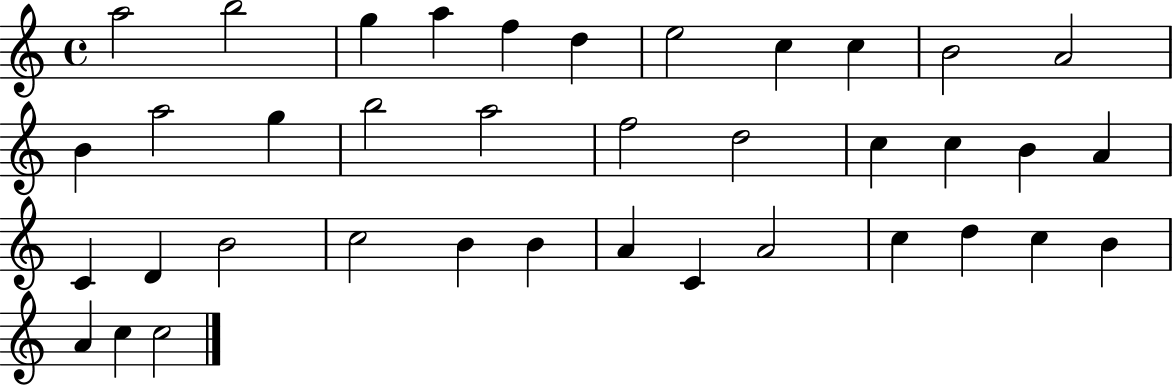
X:1
T:
M:C
L:1/8
K:C
a4 b4 | g2 a2 f2 d2 | e4 c2 c2 | B4 A4 |
B2 a4 g2 | b4 a4 | f4 d4 | c2 c2 B2 A2 |
C2 D2 B4 | c4 B2 B2 | A2 C2 A4 | c2 d2 c2 B2 |
A2 c2 c4 |]